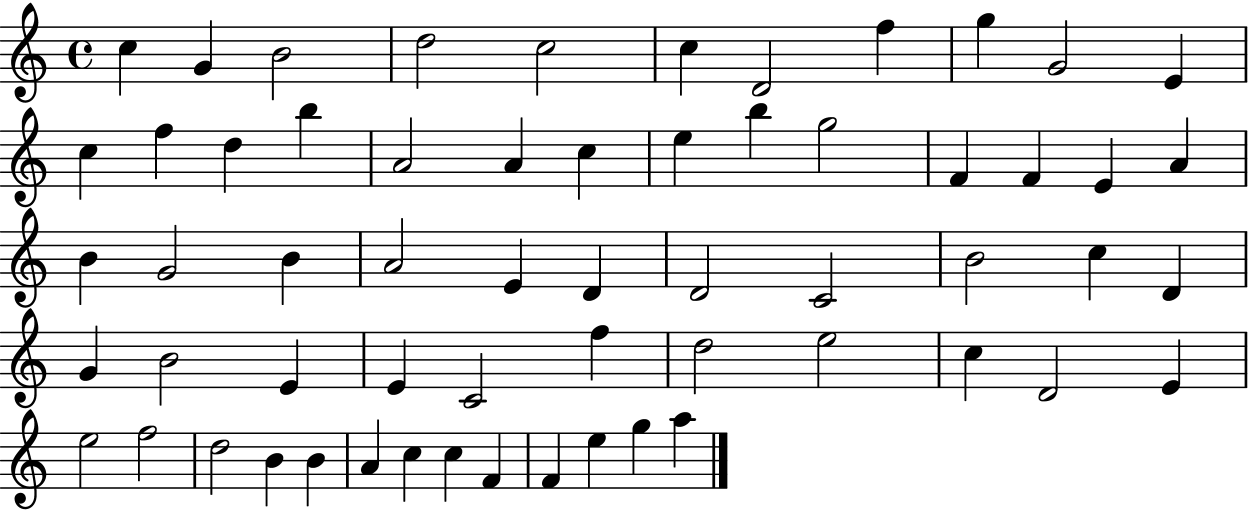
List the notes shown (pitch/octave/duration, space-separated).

C5/q G4/q B4/h D5/h C5/h C5/q D4/h F5/q G5/q G4/h E4/q C5/q F5/q D5/q B5/q A4/h A4/q C5/q E5/q B5/q G5/h F4/q F4/q E4/q A4/q B4/q G4/h B4/q A4/h E4/q D4/q D4/h C4/h B4/h C5/q D4/q G4/q B4/h E4/q E4/q C4/h F5/q D5/h E5/h C5/q D4/h E4/q E5/h F5/h D5/h B4/q B4/q A4/q C5/q C5/q F4/q F4/q E5/q G5/q A5/q